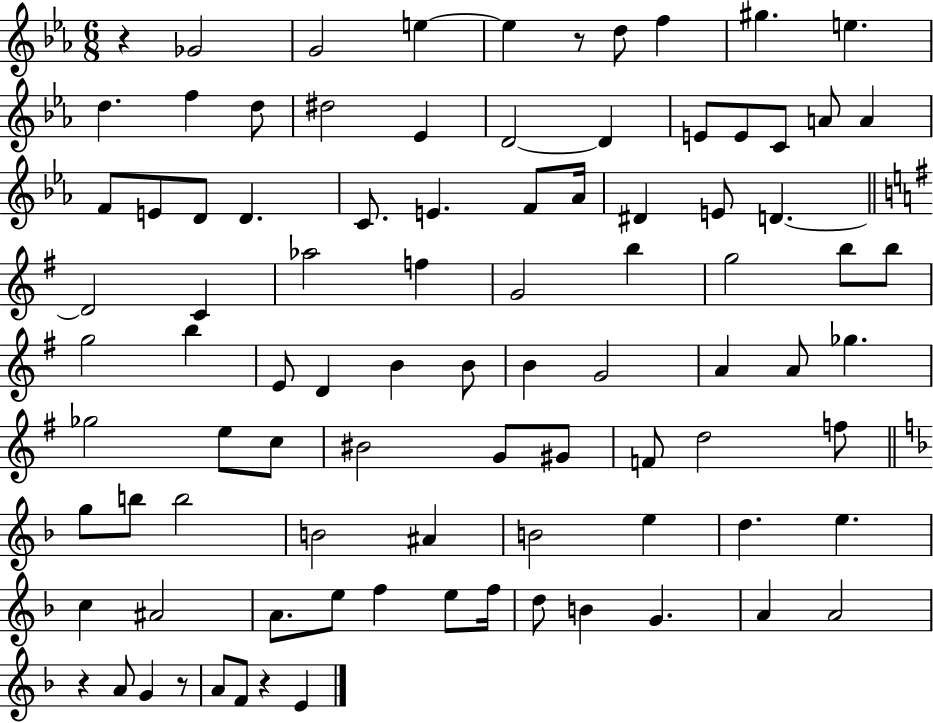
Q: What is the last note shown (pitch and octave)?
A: E4